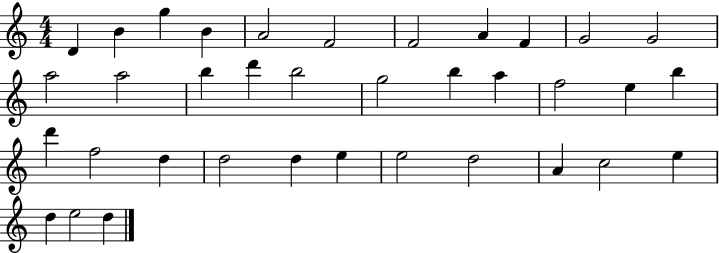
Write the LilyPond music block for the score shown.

{
  \clef treble
  \numericTimeSignature
  \time 4/4
  \key c \major
  d'4 b'4 g''4 b'4 | a'2 f'2 | f'2 a'4 f'4 | g'2 g'2 | \break a''2 a''2 | b''4 d'''4 b''2 | g''2 b''4 a''4 | f''2 e''4 b''4 | \break d'''4 f''2 d''4 | d''2 d''4 e''4 | e''2 d''2 | a'4 c''2 e''4 | \break d''4 e''2 d''4 | \bar "|."
}